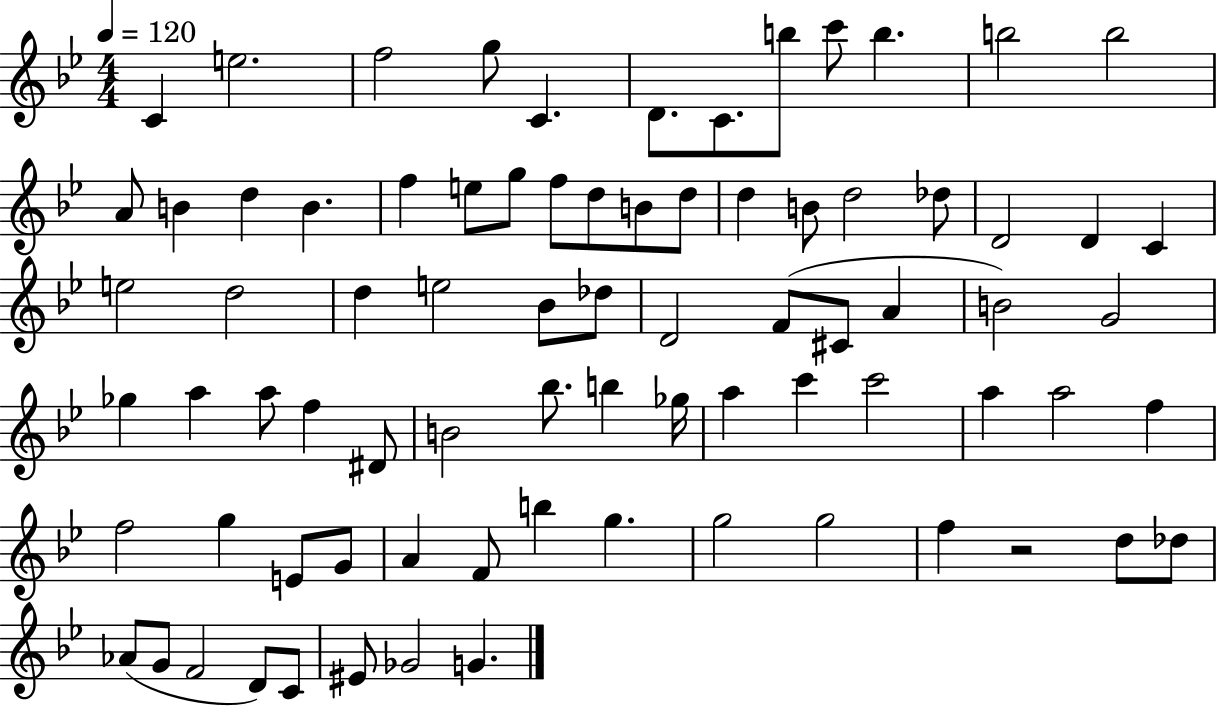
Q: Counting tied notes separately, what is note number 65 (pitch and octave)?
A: G5